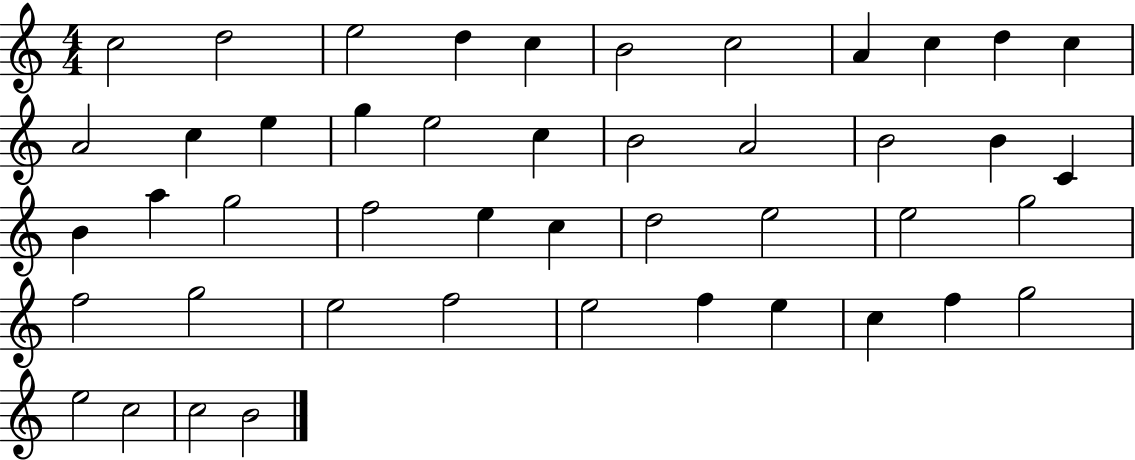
{
  \clef treble
  \numericTimeSignature
  \time 4/4
  \key c \major
  c''2 d''2 | e''2 d''4 c''4 | b'2 c''2 | a'4 c''4 d''4 c''4 | \break a'2 c''4 e''4 | g''4 e''2 c''4 | b'2 a'2 | b'2 b'4 c'4 | \break b'4 a''4 g''2 | f''2 e''4 c''4 | d''2 e''2 | e''2 g''2 | \break f''2 g''2 | e''2 f''2 | e''2 f''4 e''4 | c''4 f''4 g''2 | \break e''2 c''2 | c''2 b'2 | \bar "|."
}